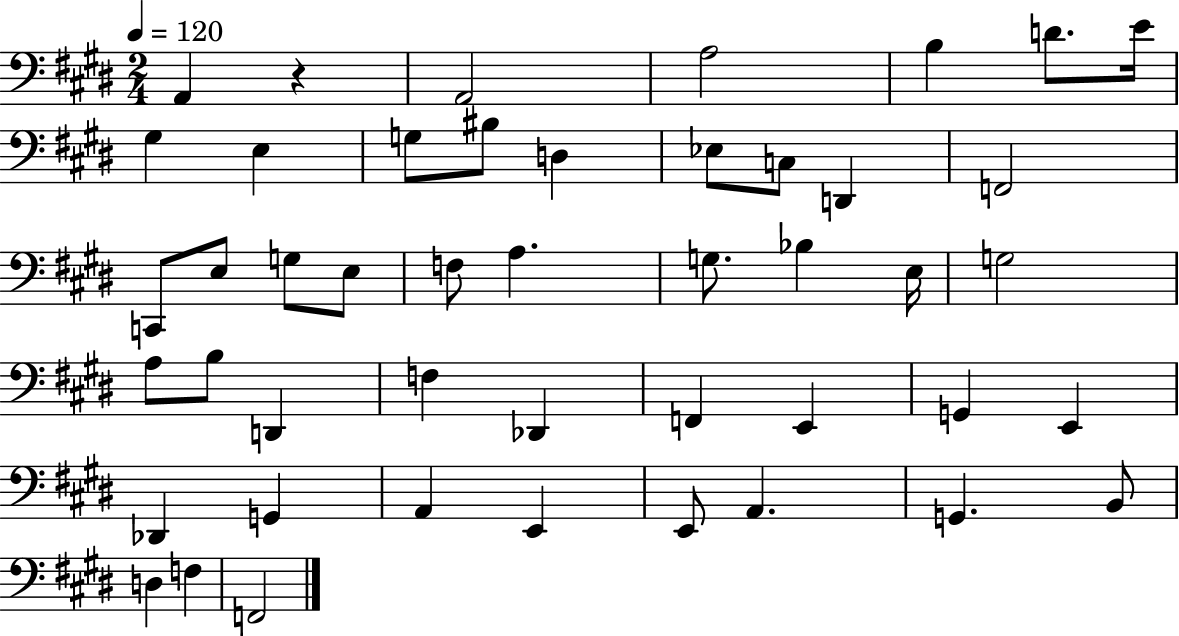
A2/q R/q A2/h A3/h B3/q D4/e. E4/s G#3/q E3/q G3/e B#3/e D3/q Eb3/e C3/e D2/q F2/h C2/e E3/e G3/e E3/e F3/e A3/q. G3/e. Bb3/q E3/s G3/h A3/e B3/e D2/q F3/q Db2/q F2/q E2/q G2/q E2/q Db2/q G2/q A2/q E2/q E2/e A2/q. G2/q. B2/e D3/q F3/q F2/h